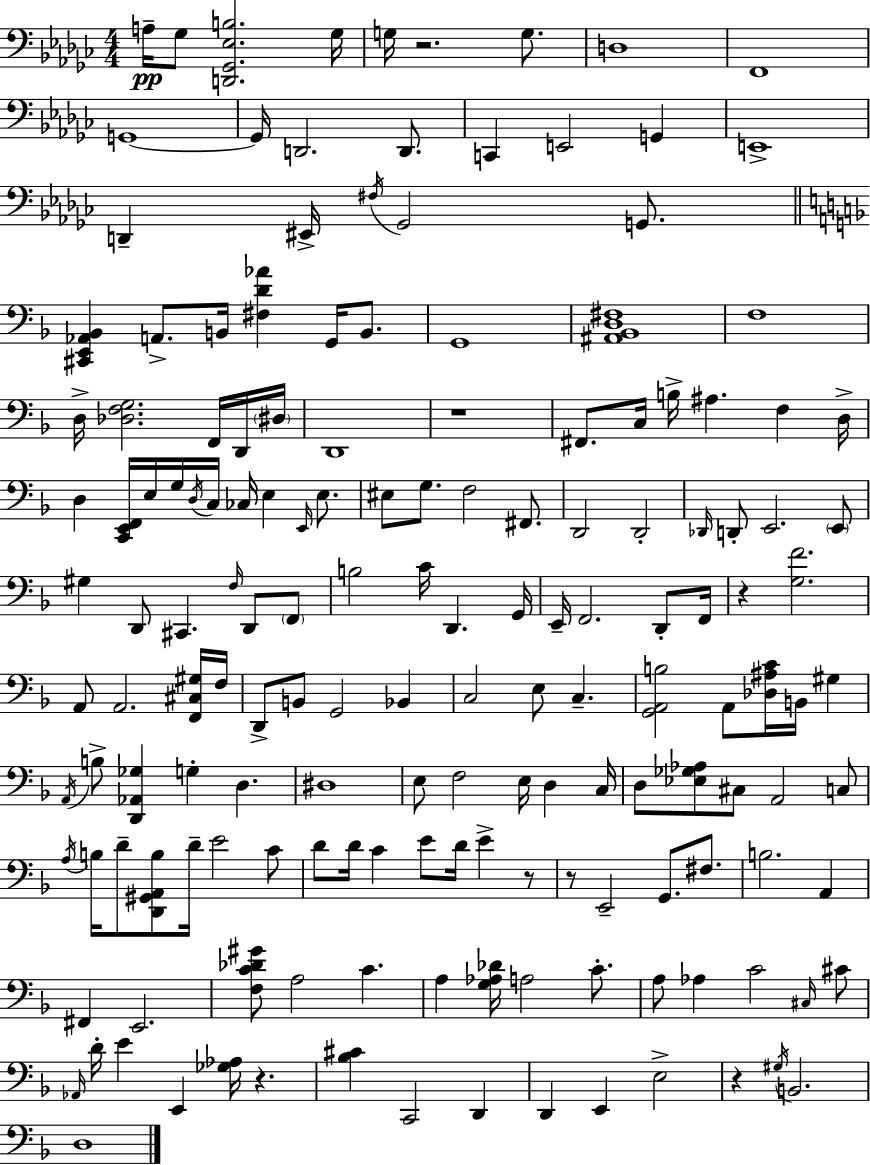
A3/s Gb3/e [D2,Gb2,Eb3,B3]/h. Gb3/s G3/s R/h. G3/e. D3/w F2/w G2/w G2/s D2/h. D2/e. C2/q E2/h G2/q E2/w D2/q E#2/s {F#3/s} Gb2/h G2/e. [C#2,E2,Ab2,Bb2]/q A2/e. B2/s [F#3,D4,Ab4]/q G2/s B2/e. G2/w [A#2,Bb2,D3,F#3]/w F3/w D3/s [Db3,F3,G3]/h. F2/s D2/s D#3/s D2/w R/w F#2/e. C3/s B3/s A#3/q. F3/q D3/s D3/q [C2,E2,F2]/s E3/s G3/s {D3/s} C3/s Cb3/s E3/q {E2/s} E3/e. E#3/e G3/e. F3/h F#2/e. D2/h D2/h {Db2/s} D2/e E2/h. E2/e G#3/q D2/e C#2/q. {F3/s} D2/e F2/e B3/h C4/s D2/q. G2/s E2/s F2/h. D2/e F2/s R/q [G3,F4]/h. A2/e A2/h. [F2,C#3,G#3]/s F3/s D2/e B2/e G2/h Bb2/q C3/h E3/e C3/q. [G2,A2,B3]/h A2/e [Db3,A#3,C4]/s B2/s G#3/q {A2/s} B3/e [D2,Ab2,Gb3]/q G3/q D3/q. D#3/w E3/e F3/h E3/s D3/q C3/s D3/e [Eb3,Gb3,Ab3]/e C#3/e A2/h C3/e {A3/s} B3/s D4/e [D2,G#2,A2,B3]/e D4/s E4/h C4/e D4/e D4/s C4/q E4/e D4/s E4/q R/e R/e E2/h G2/e. F#3/e. B3/h. A2/q F#2/q E2/h. [F3,C4,Db4,G#4]/e A3/h C4/q. A3/q [G3,Ab3,Db4]/s A3/h C4/e. A3/e Ab3/q C4/h {C#3/s} C#4/e {Ab2/s} D4/s E4/q E2/q [Gb3,Ab3]/s R/q. [Bb3,C#4]/q C2/h D2/q D2/q E2/q E3/h R/q {G#3/s} B2/h. D3/w